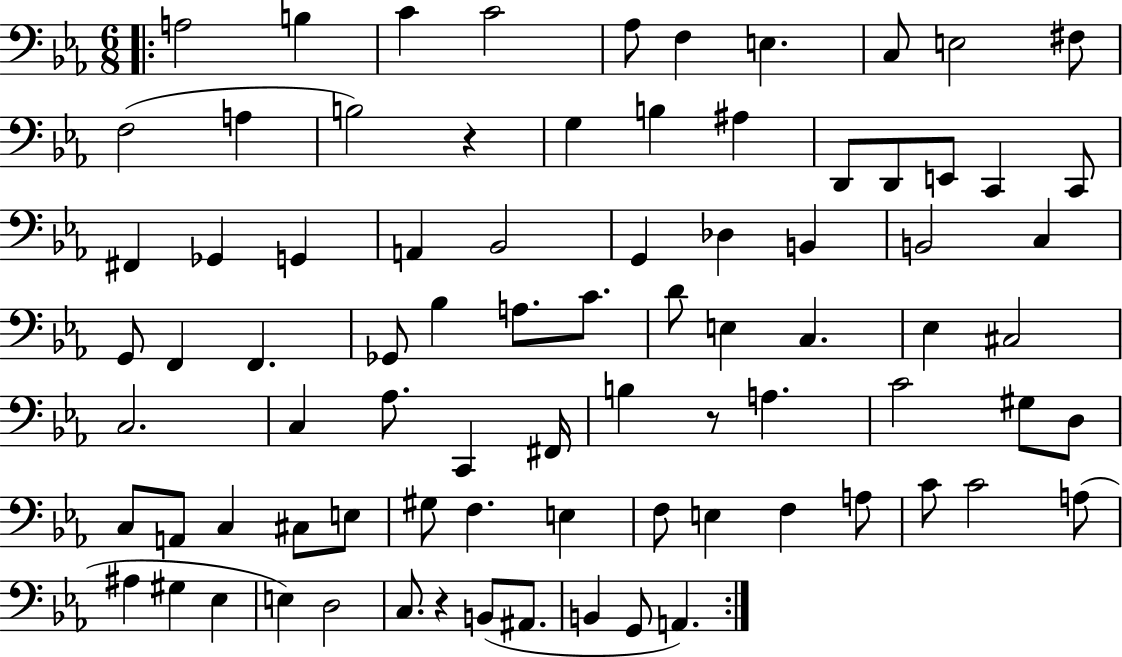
{
  \clef bass
  \numericTimeSignature
  \time 6/8
  \key ees \major
  \repeat volta 2 { \bar ".|:" a2 b4 | c'4 c'2 | aes8 f4 e4. | c8 e2 fis8 | \break f2( a4 | b2) r4 | g4 b4 ais4 | d,8 d,8 e,8 c,4 c,8 | \break fis,4 ges,4 g,4 | a,4 bes,2 | g,4 des4 b,4 | b,2 c4 | \break g,8 f,4 f,4. | ges,8 bes4 a8. c'8. | d'8 e4 c4. | ees4 cis2 | \break c2. | c4 aes8. c,4 fis,16 | b4 r8 a4. | c'2 gis8 d8 | \break c8 a,8 c4 cis8 e8 | gis8 f4. e4 | f8 e4 f4 a8 | c'8 c'2 a8( | \break ais4 gis4 ees4 | e4) d2 | c8. r4 b,8( ais,8. | b,4 g,8 a,4.) | \break }
}